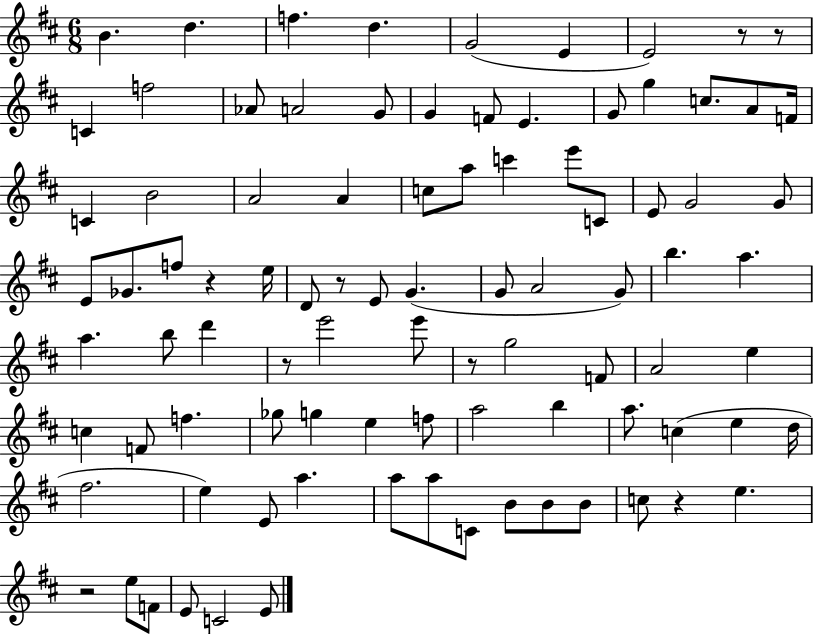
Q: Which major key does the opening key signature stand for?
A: D major